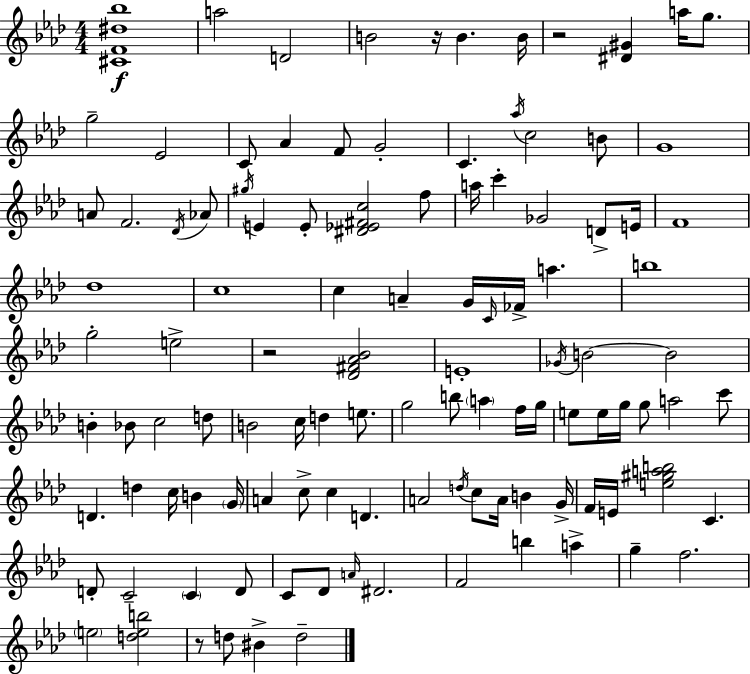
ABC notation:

X:1
T:
M:4/4
L:1/8
K:Ab
!f![^CF^db]8 | =a4 =D4 | =B4 z/2 =B3 =B/2 | z4 [^D^G]2 =a/2 =g3/2 |
!tenuto!g4 E4 | C A2 F .G4 | C3 {/a/2} c4 =B | G8 |
=A F6 {/D/2} _A | {/^g/2} =E2 .=E [^D_E^Fc]4 =f | =a/2 .c'2 _G4 !accent!=D =E/2 | F8 |
d8 | c8 | c2 !tenuto!=A2 G/2 {C/2} !accent!_F/2 =a3 | =b8 |
.g4 !accent!=e4 | z4 [D^FAB]4 | .=E8 | {/_G/2} =B4- =B4 |
.=B2 _B c4 =d | =B4 c/2 =d2 =e3/2 | g4 =b =a2 f/2 g/2 | =e =e/2 g/2 g =a4 c' |
=D3 =d2 c/2 =B2 G/2 | =A2 !accent!c c2 =D3 | =A4 {/=d/2} c =A/2 =B2 !accent!G/2 | F/2 =E/2 [=e^g=a=b]4 C3 |
.=D !tenuto!C4 C2 =D | C D {=A/2} ^D6 | F4 =b2 !accent!=a2 | !tenuto!g2 f6 |
=e4 [=d=e=b]4 | z =d !accent!^B2 !tenuto!=d4 |]